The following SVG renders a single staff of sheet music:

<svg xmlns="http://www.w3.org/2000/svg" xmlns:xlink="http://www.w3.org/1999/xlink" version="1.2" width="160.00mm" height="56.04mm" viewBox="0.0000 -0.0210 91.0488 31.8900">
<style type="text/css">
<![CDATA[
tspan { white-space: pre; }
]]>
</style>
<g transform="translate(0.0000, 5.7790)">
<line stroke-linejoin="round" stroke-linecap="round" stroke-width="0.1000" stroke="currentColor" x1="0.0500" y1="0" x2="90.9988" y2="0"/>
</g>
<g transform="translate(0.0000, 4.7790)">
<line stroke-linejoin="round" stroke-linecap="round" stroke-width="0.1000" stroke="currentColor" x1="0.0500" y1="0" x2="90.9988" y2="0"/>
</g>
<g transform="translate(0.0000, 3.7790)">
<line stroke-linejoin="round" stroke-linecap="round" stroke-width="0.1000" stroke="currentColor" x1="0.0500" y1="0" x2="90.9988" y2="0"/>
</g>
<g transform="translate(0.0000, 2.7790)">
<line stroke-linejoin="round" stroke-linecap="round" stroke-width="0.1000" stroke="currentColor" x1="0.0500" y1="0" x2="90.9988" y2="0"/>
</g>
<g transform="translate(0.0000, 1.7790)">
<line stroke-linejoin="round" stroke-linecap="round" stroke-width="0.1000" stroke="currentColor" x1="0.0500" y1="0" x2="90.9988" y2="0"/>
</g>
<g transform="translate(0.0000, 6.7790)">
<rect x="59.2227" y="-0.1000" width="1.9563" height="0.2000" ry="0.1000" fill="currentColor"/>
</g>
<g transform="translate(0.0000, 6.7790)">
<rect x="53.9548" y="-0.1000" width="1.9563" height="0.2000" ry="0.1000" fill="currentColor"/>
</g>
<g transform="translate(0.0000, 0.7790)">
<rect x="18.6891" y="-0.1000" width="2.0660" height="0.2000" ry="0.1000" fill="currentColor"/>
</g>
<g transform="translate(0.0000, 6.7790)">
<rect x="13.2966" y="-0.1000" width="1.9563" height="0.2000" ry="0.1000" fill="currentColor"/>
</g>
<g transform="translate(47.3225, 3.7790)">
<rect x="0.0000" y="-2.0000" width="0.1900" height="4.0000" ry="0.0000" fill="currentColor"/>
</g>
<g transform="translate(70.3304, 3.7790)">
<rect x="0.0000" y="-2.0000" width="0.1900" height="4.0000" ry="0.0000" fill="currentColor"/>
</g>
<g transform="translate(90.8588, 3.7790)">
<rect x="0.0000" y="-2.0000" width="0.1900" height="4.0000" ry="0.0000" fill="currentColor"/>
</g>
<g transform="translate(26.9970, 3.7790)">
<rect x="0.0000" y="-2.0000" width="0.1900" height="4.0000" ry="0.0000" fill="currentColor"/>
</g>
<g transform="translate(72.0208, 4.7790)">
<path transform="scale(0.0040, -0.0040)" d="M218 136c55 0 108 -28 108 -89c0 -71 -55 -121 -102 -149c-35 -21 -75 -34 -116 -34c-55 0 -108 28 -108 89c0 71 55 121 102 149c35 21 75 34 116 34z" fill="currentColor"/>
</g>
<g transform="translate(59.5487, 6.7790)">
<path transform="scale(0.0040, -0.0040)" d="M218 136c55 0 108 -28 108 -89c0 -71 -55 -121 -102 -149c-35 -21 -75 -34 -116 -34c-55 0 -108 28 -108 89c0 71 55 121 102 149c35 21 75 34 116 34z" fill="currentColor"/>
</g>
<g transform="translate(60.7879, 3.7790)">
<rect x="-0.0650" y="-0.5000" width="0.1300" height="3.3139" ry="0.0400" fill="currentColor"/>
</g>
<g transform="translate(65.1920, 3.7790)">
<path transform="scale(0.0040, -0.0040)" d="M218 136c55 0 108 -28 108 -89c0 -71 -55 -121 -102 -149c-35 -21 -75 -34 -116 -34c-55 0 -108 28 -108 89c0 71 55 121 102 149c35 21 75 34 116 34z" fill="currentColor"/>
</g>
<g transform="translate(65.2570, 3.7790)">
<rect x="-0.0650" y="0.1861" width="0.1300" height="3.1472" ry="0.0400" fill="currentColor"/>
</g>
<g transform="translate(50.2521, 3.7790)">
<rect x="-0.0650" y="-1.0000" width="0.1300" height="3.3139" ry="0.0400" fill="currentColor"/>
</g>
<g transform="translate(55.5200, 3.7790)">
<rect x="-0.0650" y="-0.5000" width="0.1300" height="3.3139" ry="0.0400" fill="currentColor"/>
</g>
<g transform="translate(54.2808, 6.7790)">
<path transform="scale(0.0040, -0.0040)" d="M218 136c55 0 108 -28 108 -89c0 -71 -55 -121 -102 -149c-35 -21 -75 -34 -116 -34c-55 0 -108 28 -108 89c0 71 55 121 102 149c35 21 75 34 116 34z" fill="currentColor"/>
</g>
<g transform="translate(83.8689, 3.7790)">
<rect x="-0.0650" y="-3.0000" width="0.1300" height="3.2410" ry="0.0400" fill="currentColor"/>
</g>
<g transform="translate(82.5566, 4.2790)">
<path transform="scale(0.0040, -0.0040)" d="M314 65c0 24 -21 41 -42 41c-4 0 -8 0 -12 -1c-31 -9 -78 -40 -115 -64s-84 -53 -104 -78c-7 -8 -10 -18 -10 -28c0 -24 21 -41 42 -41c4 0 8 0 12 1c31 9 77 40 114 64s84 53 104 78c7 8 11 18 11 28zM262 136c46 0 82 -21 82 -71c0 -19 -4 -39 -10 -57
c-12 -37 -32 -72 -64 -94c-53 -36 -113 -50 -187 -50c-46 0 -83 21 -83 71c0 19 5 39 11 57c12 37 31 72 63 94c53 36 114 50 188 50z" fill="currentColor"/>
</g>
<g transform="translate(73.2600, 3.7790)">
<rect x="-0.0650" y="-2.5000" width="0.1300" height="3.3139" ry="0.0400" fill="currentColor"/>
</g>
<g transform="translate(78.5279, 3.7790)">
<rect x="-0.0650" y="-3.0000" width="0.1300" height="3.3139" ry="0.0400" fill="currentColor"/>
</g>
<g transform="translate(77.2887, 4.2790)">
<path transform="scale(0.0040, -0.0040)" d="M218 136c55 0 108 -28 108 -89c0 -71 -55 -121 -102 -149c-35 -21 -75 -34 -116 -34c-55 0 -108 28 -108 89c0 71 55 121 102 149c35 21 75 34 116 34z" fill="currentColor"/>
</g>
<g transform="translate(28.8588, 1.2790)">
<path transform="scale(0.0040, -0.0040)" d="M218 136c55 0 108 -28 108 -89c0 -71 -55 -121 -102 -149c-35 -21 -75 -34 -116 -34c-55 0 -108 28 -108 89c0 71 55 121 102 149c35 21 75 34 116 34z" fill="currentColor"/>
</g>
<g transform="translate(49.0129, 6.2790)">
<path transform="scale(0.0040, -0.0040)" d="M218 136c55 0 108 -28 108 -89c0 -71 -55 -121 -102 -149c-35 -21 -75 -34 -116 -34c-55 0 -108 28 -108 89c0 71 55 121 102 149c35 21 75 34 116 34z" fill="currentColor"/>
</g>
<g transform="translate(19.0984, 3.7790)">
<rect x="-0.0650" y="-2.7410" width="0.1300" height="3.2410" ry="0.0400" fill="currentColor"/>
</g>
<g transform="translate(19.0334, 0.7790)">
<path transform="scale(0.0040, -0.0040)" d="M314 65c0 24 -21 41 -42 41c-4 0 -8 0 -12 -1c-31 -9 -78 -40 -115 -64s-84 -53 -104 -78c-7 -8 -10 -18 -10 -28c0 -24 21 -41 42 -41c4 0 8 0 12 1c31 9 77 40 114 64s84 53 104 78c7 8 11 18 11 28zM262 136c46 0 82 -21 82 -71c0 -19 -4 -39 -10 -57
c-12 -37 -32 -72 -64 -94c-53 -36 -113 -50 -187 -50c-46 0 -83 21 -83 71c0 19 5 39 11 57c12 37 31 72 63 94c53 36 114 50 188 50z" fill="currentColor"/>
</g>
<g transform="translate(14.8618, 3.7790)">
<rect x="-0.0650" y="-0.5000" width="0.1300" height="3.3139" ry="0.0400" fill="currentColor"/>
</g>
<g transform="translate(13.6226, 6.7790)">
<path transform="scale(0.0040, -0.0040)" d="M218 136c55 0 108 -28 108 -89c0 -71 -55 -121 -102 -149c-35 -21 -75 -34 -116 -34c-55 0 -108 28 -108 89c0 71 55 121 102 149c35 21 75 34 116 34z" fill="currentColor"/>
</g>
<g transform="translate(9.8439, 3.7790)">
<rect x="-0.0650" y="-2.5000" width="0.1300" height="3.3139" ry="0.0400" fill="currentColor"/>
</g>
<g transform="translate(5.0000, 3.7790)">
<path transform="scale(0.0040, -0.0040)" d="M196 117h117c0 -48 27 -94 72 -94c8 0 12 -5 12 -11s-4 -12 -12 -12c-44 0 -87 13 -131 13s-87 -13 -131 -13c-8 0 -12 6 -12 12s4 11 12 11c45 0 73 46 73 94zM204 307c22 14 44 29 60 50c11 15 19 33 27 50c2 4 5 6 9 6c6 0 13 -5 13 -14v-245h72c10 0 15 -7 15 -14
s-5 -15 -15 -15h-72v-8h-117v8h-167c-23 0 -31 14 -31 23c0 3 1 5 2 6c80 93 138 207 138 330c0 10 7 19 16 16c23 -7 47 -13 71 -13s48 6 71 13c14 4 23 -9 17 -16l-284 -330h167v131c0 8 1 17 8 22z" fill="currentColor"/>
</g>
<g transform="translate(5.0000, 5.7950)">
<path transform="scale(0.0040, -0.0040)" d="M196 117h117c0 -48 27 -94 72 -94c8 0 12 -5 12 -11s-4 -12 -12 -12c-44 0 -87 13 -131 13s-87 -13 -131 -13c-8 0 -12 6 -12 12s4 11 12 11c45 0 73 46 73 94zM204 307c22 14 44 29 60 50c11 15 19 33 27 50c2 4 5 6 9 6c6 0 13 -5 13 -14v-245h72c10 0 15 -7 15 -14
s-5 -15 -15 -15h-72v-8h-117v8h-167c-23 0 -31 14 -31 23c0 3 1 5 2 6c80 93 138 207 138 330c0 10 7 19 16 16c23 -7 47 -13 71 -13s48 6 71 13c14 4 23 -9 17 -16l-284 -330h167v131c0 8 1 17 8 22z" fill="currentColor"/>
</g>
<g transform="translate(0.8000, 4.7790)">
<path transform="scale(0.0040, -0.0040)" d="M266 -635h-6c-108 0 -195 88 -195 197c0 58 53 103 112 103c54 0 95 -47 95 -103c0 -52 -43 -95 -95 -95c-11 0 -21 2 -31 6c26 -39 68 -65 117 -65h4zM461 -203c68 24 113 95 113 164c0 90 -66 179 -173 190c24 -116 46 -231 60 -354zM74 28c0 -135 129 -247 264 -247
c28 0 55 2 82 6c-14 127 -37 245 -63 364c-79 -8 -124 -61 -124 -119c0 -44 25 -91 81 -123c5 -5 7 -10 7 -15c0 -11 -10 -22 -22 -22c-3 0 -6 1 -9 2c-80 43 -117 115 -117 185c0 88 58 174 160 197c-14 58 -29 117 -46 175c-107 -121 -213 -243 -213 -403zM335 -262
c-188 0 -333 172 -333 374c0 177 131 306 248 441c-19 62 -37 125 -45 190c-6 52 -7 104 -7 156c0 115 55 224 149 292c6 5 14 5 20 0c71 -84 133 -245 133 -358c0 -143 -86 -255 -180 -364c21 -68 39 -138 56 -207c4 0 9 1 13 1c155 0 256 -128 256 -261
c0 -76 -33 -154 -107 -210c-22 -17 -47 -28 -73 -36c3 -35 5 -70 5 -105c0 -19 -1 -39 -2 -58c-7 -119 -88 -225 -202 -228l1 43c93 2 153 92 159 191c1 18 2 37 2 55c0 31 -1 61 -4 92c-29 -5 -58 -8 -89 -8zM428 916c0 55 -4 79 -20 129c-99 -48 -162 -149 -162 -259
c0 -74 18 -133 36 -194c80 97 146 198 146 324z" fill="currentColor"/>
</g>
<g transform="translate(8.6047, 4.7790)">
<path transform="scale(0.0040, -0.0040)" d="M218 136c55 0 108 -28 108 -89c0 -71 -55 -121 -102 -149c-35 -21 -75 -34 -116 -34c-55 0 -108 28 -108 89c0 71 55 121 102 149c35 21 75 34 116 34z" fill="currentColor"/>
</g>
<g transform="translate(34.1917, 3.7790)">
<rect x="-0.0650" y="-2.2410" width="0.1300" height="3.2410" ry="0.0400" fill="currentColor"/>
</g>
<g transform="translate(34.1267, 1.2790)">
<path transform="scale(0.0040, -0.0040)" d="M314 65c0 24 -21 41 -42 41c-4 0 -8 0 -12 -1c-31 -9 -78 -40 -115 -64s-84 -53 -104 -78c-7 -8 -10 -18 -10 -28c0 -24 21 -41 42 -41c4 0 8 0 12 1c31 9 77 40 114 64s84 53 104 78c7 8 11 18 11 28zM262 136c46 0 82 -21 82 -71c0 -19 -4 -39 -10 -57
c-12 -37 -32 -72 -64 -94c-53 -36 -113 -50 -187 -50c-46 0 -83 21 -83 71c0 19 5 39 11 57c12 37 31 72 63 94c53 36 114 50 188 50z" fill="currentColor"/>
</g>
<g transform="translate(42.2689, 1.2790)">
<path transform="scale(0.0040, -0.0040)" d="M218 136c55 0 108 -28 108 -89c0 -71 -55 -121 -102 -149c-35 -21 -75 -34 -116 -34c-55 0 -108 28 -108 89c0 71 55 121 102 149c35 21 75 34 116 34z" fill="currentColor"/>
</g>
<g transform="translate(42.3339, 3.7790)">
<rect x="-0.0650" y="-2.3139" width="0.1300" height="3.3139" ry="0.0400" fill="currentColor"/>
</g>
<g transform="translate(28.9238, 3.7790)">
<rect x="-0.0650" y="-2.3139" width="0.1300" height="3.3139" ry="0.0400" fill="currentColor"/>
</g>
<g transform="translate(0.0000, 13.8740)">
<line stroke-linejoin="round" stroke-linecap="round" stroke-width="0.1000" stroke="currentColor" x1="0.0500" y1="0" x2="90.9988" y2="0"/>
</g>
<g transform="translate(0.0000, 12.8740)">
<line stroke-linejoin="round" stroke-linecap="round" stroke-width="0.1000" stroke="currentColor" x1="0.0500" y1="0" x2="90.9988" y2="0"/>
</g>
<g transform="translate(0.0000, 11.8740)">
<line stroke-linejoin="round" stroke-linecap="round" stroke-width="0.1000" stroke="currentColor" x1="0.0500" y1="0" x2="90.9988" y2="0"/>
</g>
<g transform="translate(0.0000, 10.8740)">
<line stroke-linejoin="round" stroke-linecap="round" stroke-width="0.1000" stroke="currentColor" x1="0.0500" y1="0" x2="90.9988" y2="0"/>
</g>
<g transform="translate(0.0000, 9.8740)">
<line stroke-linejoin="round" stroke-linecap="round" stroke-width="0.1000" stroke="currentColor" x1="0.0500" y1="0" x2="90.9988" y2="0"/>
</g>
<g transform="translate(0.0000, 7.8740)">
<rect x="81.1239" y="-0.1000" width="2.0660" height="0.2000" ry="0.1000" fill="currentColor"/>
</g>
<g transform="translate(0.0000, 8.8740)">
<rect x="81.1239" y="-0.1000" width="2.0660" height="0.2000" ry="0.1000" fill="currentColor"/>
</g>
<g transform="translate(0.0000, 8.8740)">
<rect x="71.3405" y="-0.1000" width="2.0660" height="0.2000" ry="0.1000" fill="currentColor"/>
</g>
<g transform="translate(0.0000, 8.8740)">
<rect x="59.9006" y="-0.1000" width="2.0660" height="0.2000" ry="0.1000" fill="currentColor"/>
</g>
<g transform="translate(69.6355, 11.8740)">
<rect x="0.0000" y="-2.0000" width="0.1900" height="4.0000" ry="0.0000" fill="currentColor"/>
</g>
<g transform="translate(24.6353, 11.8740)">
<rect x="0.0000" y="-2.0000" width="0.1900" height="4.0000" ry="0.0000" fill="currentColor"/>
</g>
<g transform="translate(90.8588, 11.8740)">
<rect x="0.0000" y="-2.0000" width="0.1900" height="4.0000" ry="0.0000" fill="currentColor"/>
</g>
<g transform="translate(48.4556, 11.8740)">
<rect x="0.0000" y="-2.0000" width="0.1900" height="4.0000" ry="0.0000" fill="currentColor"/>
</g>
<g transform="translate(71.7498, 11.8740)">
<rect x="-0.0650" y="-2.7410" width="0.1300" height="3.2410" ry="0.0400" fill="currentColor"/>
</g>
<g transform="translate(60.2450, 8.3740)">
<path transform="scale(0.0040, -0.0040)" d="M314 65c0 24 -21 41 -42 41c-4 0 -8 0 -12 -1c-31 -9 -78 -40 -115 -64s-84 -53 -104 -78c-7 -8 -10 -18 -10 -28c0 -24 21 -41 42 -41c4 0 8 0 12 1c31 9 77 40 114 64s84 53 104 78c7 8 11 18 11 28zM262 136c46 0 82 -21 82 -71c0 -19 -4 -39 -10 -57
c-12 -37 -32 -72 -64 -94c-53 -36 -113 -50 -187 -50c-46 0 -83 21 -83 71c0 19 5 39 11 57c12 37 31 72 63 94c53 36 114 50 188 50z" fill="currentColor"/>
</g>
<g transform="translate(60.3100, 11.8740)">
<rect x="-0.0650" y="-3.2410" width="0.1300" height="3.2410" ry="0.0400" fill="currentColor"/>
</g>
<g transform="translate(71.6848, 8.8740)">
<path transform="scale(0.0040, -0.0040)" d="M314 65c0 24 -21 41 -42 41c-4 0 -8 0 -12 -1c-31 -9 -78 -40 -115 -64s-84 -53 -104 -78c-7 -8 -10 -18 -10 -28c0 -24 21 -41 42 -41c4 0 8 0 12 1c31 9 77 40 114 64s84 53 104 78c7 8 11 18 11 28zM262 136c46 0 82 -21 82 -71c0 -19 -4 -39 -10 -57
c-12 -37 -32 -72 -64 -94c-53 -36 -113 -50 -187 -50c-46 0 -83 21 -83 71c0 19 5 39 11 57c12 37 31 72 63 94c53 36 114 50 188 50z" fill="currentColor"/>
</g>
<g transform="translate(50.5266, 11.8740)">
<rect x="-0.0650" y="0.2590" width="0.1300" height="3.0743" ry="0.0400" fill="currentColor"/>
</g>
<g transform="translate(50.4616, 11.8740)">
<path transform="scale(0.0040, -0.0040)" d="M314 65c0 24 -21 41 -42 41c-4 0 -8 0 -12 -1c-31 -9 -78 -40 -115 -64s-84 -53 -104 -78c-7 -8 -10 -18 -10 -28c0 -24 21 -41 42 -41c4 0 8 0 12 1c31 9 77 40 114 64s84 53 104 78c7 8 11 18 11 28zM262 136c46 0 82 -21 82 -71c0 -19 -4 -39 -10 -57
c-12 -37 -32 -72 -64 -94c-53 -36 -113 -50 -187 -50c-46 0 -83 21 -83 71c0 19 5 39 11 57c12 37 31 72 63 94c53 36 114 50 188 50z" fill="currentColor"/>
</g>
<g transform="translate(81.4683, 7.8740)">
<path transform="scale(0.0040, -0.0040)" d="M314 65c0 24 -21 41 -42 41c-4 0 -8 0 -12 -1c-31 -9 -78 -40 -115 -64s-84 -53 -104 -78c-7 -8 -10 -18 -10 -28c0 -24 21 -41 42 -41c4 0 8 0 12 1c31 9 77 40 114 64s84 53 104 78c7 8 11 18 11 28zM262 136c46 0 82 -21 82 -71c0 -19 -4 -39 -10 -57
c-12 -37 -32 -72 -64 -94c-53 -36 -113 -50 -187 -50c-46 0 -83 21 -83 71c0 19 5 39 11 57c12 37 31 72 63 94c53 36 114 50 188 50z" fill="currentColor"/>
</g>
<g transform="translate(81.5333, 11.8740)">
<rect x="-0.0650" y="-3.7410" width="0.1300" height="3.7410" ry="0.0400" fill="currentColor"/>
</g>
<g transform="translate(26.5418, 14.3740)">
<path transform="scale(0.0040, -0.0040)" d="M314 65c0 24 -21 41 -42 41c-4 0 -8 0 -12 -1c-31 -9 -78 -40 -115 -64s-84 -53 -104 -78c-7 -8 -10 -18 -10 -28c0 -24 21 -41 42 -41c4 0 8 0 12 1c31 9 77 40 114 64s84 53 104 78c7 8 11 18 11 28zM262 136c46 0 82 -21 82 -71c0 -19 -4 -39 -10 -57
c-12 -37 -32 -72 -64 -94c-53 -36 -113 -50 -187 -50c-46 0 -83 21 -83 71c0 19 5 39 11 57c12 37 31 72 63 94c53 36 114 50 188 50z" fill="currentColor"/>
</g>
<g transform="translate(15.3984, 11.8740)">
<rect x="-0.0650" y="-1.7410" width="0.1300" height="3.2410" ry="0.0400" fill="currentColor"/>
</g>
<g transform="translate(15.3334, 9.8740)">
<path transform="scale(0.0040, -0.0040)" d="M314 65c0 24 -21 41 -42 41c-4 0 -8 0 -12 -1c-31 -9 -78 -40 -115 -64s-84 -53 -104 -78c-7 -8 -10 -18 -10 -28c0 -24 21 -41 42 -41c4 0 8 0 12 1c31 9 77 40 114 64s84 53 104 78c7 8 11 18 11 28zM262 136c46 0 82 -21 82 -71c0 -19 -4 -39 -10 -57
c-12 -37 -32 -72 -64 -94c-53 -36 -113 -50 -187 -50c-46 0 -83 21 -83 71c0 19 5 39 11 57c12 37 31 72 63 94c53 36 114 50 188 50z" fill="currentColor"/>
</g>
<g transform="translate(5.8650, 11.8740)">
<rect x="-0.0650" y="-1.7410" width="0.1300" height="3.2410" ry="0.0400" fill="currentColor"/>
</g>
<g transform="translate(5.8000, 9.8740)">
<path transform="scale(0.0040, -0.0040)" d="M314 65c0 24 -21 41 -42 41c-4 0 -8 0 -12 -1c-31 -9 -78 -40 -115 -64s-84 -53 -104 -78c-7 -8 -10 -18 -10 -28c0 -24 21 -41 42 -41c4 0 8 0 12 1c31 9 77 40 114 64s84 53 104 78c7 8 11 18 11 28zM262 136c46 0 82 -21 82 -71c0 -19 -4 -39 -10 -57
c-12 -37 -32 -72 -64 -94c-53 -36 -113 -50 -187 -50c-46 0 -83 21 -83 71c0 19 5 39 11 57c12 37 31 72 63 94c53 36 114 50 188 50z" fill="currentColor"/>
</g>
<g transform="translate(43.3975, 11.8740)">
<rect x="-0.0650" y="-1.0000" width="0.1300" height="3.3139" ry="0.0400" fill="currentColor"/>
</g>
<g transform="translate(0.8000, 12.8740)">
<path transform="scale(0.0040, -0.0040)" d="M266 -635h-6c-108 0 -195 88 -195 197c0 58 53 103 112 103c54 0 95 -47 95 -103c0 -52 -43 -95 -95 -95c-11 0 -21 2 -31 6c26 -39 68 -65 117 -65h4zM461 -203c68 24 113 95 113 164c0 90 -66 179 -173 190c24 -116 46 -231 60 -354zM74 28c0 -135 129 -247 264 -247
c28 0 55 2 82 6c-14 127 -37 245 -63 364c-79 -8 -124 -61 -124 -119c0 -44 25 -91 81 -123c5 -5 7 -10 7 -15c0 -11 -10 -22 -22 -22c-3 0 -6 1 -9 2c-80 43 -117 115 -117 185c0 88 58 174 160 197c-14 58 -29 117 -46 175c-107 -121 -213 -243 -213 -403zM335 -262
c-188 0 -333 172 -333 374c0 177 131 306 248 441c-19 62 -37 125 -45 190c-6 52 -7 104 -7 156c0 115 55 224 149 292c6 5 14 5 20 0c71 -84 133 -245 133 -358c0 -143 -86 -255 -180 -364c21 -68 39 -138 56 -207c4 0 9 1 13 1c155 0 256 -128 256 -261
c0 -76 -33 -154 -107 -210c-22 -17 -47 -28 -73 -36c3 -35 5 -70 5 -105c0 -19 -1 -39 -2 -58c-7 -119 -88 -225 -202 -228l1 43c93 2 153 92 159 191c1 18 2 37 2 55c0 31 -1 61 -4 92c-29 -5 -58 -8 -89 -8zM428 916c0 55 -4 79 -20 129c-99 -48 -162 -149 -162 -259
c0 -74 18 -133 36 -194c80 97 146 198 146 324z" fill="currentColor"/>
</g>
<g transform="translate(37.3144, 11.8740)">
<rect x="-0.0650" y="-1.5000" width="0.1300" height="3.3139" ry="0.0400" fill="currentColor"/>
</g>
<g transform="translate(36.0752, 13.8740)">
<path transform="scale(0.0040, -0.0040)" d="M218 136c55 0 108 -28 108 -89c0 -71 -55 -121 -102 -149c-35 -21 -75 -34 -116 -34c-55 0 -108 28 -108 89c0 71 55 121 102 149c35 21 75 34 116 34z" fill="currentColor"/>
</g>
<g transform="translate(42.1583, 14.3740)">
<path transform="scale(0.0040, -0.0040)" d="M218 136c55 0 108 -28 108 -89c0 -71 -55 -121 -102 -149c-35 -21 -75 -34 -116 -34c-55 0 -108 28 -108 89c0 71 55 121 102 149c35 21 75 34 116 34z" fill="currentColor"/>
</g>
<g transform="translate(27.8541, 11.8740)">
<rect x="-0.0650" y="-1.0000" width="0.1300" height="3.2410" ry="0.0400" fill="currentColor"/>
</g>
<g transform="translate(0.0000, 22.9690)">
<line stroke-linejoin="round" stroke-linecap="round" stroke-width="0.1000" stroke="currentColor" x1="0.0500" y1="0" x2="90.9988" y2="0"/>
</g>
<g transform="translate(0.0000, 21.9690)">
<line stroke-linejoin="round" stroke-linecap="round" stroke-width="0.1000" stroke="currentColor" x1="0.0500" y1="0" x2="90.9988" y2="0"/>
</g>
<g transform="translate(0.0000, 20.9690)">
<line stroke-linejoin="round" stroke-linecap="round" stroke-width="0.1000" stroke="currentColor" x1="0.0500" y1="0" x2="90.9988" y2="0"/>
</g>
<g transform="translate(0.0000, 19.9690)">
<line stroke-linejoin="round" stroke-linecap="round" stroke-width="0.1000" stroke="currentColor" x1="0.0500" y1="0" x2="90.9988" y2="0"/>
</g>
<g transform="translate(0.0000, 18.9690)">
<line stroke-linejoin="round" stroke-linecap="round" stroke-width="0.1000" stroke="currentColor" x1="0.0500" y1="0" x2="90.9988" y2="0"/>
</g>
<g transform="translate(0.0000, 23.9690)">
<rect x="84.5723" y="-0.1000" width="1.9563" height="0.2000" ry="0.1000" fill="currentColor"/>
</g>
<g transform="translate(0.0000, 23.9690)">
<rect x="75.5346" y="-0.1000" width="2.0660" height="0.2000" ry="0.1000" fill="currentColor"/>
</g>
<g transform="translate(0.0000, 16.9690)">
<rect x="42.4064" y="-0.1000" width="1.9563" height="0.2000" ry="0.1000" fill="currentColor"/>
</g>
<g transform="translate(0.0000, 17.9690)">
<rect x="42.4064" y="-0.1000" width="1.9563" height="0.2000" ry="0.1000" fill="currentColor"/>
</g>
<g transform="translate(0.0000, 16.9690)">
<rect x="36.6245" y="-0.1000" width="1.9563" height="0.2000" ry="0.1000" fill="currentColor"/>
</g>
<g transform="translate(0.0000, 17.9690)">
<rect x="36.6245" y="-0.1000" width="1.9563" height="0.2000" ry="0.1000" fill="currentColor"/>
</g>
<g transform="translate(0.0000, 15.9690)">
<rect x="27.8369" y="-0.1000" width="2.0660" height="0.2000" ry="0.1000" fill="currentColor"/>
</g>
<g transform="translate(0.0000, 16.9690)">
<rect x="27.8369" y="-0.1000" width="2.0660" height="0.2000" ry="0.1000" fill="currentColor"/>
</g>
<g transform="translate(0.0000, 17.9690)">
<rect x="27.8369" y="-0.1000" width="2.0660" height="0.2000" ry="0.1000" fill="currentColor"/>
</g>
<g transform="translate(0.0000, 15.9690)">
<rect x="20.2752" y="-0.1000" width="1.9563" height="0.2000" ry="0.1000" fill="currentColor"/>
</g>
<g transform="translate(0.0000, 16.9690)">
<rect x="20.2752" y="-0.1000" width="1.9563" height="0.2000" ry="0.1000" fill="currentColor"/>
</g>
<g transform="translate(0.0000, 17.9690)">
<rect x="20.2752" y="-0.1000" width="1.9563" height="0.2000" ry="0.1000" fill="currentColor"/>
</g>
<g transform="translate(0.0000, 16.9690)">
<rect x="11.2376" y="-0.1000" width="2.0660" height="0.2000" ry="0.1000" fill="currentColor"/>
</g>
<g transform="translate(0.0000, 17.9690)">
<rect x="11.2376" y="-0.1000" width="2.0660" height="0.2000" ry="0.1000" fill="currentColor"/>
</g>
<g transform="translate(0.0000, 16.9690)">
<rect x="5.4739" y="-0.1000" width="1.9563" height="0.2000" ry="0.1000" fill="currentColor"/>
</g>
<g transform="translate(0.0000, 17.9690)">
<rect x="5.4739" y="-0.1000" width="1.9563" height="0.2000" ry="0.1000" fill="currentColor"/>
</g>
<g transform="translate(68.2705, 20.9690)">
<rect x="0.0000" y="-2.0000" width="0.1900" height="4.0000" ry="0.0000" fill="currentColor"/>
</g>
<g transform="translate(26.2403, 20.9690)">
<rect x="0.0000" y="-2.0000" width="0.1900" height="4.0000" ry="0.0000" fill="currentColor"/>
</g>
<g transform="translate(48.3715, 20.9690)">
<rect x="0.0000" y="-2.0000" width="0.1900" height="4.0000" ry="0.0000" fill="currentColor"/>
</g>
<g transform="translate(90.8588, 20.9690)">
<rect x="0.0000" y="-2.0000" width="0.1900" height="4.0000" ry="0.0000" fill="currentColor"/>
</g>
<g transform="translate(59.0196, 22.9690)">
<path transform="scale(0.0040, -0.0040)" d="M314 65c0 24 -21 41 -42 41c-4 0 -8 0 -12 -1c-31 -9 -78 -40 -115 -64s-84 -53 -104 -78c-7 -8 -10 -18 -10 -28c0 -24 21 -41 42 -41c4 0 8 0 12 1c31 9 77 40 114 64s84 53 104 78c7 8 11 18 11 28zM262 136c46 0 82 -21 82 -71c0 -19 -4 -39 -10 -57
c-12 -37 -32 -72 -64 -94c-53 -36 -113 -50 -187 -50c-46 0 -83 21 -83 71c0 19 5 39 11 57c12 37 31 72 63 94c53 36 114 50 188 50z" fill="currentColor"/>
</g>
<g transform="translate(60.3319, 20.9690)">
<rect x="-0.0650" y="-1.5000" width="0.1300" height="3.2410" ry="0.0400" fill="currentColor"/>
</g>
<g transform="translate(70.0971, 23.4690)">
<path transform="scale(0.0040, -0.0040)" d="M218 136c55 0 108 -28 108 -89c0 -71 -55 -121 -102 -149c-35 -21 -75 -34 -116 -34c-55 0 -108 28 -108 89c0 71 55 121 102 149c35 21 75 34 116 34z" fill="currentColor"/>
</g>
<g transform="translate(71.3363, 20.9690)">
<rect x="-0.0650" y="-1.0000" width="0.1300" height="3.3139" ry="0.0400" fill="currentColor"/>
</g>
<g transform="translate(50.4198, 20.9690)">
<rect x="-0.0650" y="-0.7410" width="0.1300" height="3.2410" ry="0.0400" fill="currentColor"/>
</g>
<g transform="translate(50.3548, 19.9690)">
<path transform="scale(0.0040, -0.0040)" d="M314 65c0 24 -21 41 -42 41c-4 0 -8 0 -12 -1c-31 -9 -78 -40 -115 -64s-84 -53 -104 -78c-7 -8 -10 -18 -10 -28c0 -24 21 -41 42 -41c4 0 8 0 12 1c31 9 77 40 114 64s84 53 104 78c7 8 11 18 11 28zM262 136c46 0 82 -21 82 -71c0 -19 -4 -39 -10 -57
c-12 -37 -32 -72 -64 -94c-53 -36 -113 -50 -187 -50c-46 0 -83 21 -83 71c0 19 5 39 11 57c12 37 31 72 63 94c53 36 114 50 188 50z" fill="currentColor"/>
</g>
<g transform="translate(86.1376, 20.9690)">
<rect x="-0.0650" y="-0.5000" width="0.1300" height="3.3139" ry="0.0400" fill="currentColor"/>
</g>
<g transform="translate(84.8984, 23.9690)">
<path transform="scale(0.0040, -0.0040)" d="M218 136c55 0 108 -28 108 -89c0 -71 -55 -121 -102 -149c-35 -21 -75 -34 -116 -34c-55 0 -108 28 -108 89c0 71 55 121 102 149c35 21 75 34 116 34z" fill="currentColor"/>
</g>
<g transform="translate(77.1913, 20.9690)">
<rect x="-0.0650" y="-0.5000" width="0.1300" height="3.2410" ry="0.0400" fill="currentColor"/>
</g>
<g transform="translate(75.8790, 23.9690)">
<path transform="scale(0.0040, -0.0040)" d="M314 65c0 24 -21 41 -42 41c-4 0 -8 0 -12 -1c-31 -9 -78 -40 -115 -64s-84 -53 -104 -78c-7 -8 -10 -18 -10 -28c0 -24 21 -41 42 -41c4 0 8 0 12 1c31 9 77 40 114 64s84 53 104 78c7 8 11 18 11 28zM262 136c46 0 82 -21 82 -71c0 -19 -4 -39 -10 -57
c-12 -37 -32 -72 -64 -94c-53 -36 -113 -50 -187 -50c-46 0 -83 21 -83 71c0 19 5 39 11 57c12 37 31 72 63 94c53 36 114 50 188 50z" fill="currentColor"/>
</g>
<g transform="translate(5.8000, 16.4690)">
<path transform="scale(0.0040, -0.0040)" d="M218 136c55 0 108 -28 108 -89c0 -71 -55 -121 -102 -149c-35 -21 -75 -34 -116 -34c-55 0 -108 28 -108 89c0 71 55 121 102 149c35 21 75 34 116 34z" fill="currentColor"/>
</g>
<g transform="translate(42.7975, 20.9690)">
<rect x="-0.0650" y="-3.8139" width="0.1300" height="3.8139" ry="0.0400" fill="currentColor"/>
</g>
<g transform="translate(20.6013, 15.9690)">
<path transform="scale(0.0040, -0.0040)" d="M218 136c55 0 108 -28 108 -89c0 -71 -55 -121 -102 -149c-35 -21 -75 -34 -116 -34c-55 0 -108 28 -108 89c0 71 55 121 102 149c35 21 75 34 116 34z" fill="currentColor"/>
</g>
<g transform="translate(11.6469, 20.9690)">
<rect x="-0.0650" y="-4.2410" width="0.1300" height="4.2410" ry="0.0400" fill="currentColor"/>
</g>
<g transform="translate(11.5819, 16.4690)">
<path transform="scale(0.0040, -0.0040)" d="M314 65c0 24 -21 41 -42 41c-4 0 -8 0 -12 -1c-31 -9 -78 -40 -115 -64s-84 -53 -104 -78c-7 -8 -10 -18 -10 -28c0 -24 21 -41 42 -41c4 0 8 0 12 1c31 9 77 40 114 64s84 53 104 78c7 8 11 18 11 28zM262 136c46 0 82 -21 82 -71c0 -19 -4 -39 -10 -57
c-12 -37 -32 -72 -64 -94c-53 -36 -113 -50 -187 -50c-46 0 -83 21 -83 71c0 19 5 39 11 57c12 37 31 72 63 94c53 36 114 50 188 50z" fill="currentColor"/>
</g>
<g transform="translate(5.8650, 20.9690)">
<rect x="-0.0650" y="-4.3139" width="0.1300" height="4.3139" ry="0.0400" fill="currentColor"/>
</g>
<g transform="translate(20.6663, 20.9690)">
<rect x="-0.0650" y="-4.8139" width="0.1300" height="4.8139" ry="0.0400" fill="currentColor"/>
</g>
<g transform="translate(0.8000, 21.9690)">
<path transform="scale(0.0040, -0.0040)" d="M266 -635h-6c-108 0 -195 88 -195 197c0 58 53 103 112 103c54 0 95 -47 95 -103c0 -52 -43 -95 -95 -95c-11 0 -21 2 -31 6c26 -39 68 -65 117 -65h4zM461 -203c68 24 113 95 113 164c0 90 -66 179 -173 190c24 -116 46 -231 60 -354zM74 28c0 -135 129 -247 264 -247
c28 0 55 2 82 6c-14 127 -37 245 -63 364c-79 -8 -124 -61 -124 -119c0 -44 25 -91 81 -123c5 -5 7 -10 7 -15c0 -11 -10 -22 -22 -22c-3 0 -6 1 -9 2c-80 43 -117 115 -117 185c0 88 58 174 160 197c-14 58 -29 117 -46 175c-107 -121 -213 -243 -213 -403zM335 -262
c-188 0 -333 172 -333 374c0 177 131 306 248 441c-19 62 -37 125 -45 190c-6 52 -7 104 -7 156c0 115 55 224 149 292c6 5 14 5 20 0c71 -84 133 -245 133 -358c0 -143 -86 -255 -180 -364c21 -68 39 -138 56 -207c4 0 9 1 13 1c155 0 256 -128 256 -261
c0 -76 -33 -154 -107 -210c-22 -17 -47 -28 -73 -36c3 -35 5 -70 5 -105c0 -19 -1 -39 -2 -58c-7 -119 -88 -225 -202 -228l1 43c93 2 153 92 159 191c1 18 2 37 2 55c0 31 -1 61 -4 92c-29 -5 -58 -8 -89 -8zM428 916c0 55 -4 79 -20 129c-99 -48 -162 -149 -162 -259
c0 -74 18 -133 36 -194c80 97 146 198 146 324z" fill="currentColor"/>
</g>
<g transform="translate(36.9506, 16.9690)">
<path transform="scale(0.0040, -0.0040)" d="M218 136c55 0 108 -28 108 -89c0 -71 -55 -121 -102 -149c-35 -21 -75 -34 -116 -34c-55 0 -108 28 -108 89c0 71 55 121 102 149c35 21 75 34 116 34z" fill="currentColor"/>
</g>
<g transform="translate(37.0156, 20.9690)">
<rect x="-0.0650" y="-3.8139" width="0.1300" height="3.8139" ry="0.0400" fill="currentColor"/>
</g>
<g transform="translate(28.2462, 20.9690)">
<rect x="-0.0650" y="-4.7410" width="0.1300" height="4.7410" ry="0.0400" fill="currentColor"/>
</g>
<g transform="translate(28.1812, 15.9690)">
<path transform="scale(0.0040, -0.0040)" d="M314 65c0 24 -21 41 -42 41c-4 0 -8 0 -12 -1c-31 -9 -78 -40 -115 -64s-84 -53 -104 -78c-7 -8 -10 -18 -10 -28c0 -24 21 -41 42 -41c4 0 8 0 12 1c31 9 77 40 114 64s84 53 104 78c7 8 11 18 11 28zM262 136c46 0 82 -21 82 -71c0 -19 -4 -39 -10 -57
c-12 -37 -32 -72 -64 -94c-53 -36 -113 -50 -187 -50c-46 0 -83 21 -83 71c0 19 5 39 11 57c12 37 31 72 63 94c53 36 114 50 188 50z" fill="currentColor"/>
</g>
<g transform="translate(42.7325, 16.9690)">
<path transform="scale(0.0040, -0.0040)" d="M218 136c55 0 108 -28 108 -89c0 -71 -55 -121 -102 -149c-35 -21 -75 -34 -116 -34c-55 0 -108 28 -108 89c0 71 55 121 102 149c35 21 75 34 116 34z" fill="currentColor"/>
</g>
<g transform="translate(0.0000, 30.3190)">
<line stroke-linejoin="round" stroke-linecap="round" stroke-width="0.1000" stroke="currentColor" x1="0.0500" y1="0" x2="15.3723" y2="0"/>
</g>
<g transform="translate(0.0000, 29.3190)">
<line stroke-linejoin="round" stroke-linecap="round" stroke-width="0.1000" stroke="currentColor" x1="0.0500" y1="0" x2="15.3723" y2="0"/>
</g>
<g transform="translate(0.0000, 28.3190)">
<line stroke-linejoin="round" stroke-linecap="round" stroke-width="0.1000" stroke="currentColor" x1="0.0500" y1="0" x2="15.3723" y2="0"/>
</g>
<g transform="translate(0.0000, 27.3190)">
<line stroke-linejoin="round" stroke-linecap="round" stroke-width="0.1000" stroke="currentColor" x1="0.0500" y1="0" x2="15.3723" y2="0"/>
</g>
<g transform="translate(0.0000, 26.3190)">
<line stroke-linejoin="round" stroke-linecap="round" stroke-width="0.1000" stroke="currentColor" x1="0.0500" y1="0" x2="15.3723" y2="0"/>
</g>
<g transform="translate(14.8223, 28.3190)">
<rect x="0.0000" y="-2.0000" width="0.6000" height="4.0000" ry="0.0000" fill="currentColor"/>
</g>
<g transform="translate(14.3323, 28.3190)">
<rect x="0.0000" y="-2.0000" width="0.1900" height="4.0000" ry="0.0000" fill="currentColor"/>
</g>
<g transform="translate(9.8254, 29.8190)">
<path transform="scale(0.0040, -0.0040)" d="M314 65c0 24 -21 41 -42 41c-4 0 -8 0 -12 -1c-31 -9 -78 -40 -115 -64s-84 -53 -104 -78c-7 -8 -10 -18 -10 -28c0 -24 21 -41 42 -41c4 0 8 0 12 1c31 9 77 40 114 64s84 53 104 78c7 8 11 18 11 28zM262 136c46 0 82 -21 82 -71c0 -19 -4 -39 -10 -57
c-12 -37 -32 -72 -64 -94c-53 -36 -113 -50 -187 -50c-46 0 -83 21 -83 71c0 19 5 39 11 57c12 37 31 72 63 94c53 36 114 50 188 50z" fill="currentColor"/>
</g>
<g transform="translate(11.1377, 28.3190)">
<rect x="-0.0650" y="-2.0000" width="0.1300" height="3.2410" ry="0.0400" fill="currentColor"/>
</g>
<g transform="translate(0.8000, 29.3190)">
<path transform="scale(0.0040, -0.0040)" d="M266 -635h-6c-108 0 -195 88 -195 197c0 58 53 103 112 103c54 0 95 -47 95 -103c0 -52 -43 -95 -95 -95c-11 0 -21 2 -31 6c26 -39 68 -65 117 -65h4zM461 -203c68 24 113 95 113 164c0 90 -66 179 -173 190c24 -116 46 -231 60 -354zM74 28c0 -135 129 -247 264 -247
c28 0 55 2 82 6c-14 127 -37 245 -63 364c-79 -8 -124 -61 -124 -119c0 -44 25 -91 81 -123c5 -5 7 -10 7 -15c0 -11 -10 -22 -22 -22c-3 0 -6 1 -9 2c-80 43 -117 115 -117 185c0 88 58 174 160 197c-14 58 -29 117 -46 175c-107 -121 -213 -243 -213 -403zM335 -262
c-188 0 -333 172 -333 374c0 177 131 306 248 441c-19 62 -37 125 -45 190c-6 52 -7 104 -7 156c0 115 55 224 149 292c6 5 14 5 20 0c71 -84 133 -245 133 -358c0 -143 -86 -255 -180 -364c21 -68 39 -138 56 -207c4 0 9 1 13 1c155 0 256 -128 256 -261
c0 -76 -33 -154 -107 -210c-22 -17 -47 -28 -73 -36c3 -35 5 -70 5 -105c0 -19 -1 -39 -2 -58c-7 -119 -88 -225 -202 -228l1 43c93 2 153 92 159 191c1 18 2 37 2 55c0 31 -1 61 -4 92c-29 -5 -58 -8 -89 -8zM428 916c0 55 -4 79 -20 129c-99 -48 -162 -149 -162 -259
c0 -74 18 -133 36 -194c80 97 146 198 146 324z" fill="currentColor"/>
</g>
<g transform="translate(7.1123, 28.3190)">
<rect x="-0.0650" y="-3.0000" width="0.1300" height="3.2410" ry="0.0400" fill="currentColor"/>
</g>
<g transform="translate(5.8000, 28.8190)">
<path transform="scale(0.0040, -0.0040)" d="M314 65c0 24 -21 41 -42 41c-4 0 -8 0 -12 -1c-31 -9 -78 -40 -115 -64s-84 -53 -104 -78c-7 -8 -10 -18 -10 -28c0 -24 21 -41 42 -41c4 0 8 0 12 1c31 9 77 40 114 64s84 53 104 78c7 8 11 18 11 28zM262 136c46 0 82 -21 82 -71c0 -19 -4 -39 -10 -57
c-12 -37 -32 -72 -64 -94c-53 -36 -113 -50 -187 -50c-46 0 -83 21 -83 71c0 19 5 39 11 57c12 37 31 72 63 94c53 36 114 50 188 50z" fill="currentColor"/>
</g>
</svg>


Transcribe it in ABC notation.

X:1
T:
M:4/4
L:1/8
K:C
G2 C2 a4 | g2 g4 g2 | D2 C2 C2 B2 | G2 A2 A4 |
f4 f4 | D4 E2 D2 | B4 b4 | a4 c'4 |
d'2 d'4 e'2 | e'4 c'2 c'2 | d4 E4 | D2 C4 C2 |
A4 F4 |]